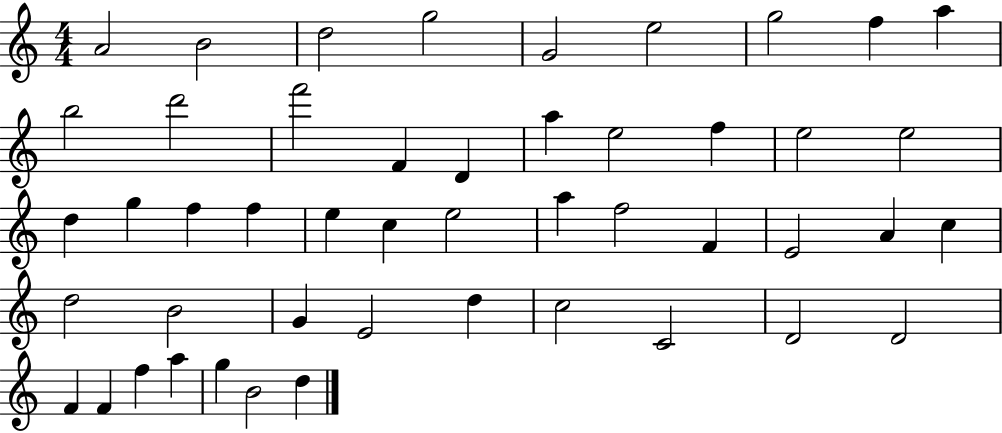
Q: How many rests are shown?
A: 0